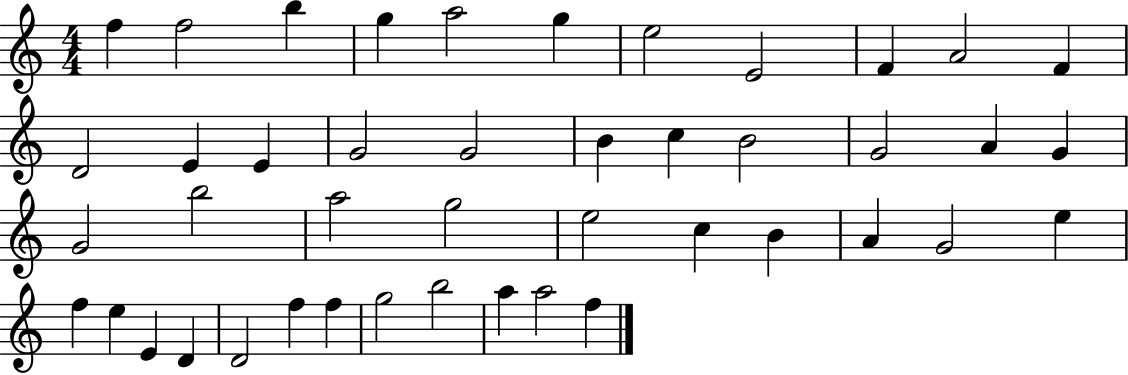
{
  \clef treble
  \numericTimeSignature
  \time 4/4
  \key c \major
  f''4 f''2 b''4 | g''4 a''2 g''4 | e''2 e'2 | f'4 a'2 f'4 | \break d'2 e'4 e'4 | g'2 g'2 | b'4 c''4 b'2 | g'2 a'4 g'4 | \break g'2 b''2 | a''2 g''2 | e''2 c''4 b'4 | a'4 g'2 e''4 | \break f''4 e''4 e'4 d'4 | d'2 f''4 f''4 | g''2 b''2 | a''4 a''2 f''4 | \break \bar "|."
}